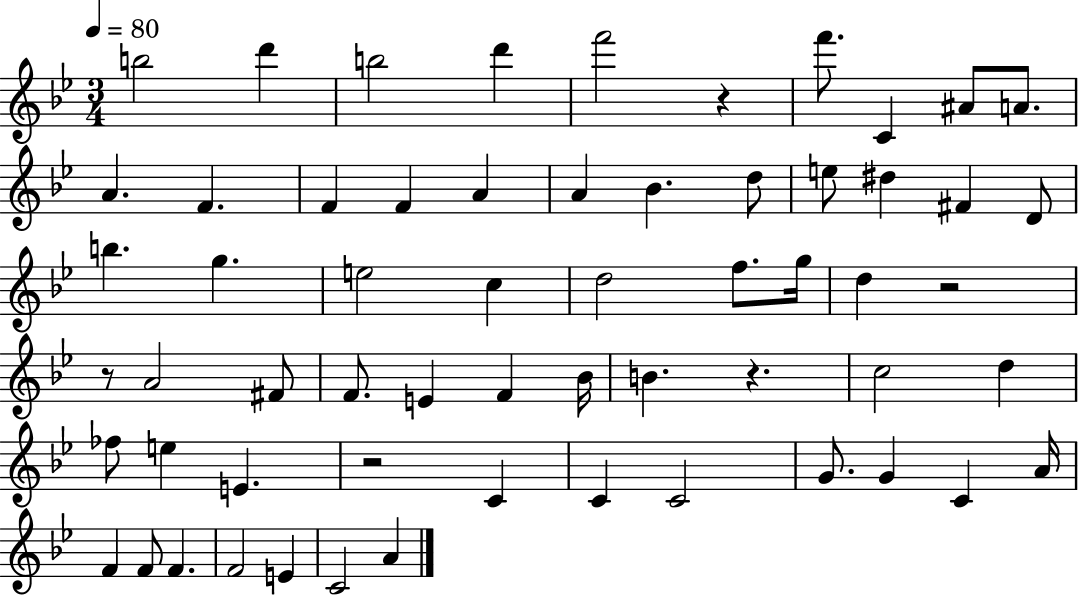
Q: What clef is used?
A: treble